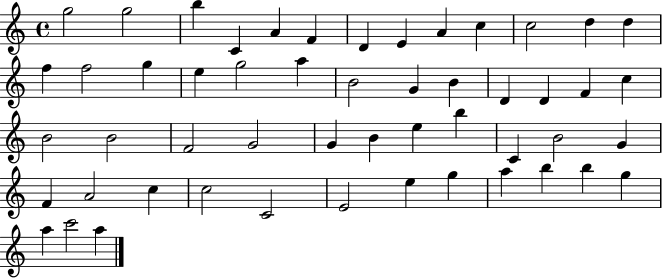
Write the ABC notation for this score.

X:1
T:
M:C
L:1/8
K:C
g4 g4 | b2 C2 A2 F2 | D2 E2 A2 c2 | c4 d2 d2 |
f2 f4 g2 | e2 g4 a2 | B4 G2 B2 | D2 D2 F2 c2 |
B4 B4 | F4 G4 | G2 B2 e2 b2 | C2 B4 G2 |
F2 A4 c2 | c4 C4 | E4 e2 g2 | a2 b2 b2 g2 |
a2 c'4 a2 |]